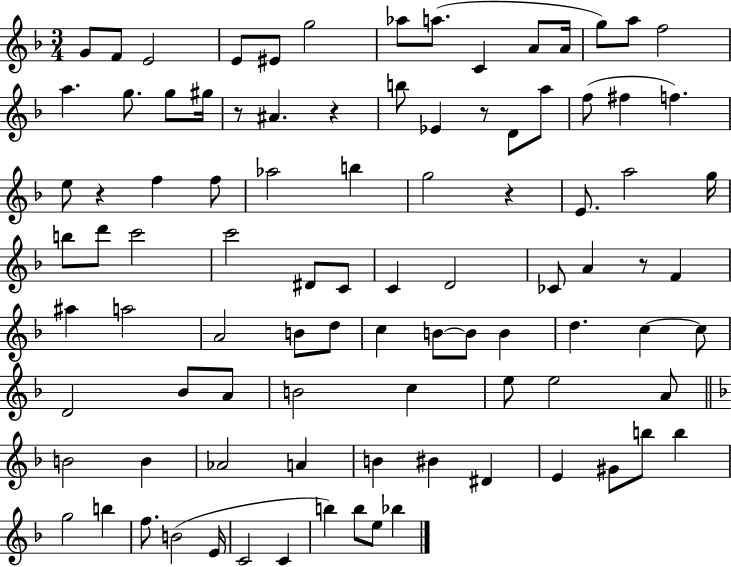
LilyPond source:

{
  \clef treble
  \numericTimeSignature
  \time 3/4
  \key f \major
  g'8 f'8 e'2 | e'8 eis'8 g''2 | aes''8 a''8.( c'4 a'8 a'16 | g''8) a''8 f''2 | \break a''4. g''8. g''8 gis''16 | r8 ais'4. r4 | b''8 ees'4 r8 d'8 a''8 | f''8( fis''4 f''4.) | \break e''8 r4 f''4 f''8 | aes''2 b''4 | g''2 r4 | e'8. a''2 g''16 | \break b''8 d'''8 c'''2 | c'''2 dis'8 c'8 | c'4 d'2 | ces'8 a'4 r8 f'4 | \break ais''4 a''2 | a'2 b'8 d''8 | c''4 b'8~ b'8 b'4 | d''4. c''4~ c''8 | \break d'2 bes'8 a'8 | b'2 c''4 | e''8 e''2 a'8 | \bar "||" \break \key d \minor b'2 b'4 | aes'2 a'4 | b'4 bis'4 dis'4 | e'4 gis'8 b''8 b''4 | \break g''2 b''4 | f''8. b'2( e'16 | c'2 c'4 | b''4) b''8 e''8 bes''4 | \break \bar "|."
}